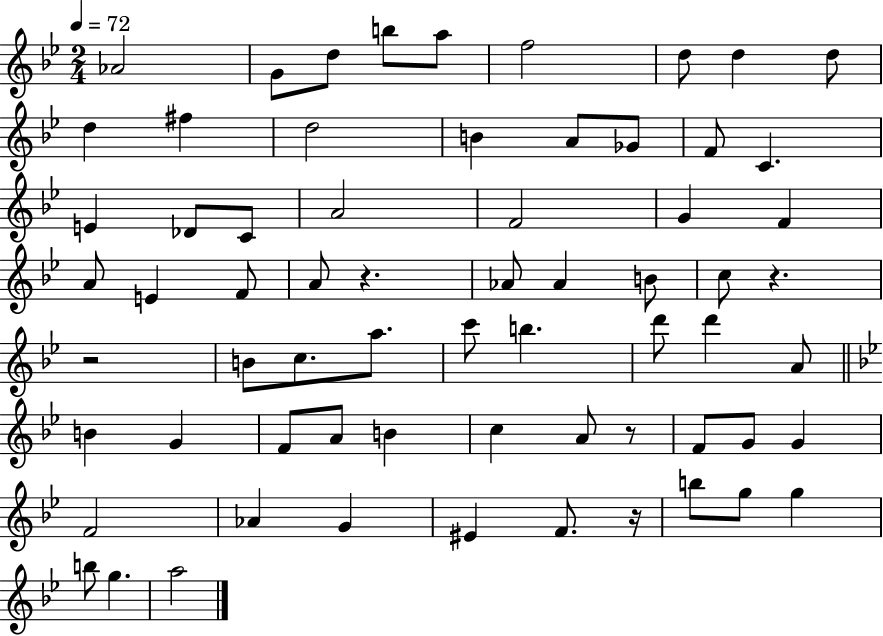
{
  \clef treble
  \numericTimeSignature
  \time 2/4
  \key bes \major
  \tempo 4 = 72
  aes'2 | g'8 d''8 b''8 a''8 | f''2 | d''8 d''4 d''8 | \break d''4 fis''4 | d''2 | b'4 a'8 ges'8 | f'8 c'4. | \break e'4 des'8 c'8 | a'2 | f'2 | g'4 f'4 | \break a'8 e'4 f'8 | a'8 r4. | aes'8 aes'4 b'8 | c''8 r4. | \break r2 | b'8 c''8. a''8. | c'''8 b''4. | d'''8 d'''4 a'8 | \break \bar "||" \break \key bes \major b'4 g'4 | f'8 a'8 b'4 | c''4 a'8 r8 | f'8 g'8 g'4 | \break f'2 | aes'4 g'4 | eis'4 f'8. r16 | b''8 g''8 g''4 | \break b''8 g''4. | a''2 | \bar "|."
}